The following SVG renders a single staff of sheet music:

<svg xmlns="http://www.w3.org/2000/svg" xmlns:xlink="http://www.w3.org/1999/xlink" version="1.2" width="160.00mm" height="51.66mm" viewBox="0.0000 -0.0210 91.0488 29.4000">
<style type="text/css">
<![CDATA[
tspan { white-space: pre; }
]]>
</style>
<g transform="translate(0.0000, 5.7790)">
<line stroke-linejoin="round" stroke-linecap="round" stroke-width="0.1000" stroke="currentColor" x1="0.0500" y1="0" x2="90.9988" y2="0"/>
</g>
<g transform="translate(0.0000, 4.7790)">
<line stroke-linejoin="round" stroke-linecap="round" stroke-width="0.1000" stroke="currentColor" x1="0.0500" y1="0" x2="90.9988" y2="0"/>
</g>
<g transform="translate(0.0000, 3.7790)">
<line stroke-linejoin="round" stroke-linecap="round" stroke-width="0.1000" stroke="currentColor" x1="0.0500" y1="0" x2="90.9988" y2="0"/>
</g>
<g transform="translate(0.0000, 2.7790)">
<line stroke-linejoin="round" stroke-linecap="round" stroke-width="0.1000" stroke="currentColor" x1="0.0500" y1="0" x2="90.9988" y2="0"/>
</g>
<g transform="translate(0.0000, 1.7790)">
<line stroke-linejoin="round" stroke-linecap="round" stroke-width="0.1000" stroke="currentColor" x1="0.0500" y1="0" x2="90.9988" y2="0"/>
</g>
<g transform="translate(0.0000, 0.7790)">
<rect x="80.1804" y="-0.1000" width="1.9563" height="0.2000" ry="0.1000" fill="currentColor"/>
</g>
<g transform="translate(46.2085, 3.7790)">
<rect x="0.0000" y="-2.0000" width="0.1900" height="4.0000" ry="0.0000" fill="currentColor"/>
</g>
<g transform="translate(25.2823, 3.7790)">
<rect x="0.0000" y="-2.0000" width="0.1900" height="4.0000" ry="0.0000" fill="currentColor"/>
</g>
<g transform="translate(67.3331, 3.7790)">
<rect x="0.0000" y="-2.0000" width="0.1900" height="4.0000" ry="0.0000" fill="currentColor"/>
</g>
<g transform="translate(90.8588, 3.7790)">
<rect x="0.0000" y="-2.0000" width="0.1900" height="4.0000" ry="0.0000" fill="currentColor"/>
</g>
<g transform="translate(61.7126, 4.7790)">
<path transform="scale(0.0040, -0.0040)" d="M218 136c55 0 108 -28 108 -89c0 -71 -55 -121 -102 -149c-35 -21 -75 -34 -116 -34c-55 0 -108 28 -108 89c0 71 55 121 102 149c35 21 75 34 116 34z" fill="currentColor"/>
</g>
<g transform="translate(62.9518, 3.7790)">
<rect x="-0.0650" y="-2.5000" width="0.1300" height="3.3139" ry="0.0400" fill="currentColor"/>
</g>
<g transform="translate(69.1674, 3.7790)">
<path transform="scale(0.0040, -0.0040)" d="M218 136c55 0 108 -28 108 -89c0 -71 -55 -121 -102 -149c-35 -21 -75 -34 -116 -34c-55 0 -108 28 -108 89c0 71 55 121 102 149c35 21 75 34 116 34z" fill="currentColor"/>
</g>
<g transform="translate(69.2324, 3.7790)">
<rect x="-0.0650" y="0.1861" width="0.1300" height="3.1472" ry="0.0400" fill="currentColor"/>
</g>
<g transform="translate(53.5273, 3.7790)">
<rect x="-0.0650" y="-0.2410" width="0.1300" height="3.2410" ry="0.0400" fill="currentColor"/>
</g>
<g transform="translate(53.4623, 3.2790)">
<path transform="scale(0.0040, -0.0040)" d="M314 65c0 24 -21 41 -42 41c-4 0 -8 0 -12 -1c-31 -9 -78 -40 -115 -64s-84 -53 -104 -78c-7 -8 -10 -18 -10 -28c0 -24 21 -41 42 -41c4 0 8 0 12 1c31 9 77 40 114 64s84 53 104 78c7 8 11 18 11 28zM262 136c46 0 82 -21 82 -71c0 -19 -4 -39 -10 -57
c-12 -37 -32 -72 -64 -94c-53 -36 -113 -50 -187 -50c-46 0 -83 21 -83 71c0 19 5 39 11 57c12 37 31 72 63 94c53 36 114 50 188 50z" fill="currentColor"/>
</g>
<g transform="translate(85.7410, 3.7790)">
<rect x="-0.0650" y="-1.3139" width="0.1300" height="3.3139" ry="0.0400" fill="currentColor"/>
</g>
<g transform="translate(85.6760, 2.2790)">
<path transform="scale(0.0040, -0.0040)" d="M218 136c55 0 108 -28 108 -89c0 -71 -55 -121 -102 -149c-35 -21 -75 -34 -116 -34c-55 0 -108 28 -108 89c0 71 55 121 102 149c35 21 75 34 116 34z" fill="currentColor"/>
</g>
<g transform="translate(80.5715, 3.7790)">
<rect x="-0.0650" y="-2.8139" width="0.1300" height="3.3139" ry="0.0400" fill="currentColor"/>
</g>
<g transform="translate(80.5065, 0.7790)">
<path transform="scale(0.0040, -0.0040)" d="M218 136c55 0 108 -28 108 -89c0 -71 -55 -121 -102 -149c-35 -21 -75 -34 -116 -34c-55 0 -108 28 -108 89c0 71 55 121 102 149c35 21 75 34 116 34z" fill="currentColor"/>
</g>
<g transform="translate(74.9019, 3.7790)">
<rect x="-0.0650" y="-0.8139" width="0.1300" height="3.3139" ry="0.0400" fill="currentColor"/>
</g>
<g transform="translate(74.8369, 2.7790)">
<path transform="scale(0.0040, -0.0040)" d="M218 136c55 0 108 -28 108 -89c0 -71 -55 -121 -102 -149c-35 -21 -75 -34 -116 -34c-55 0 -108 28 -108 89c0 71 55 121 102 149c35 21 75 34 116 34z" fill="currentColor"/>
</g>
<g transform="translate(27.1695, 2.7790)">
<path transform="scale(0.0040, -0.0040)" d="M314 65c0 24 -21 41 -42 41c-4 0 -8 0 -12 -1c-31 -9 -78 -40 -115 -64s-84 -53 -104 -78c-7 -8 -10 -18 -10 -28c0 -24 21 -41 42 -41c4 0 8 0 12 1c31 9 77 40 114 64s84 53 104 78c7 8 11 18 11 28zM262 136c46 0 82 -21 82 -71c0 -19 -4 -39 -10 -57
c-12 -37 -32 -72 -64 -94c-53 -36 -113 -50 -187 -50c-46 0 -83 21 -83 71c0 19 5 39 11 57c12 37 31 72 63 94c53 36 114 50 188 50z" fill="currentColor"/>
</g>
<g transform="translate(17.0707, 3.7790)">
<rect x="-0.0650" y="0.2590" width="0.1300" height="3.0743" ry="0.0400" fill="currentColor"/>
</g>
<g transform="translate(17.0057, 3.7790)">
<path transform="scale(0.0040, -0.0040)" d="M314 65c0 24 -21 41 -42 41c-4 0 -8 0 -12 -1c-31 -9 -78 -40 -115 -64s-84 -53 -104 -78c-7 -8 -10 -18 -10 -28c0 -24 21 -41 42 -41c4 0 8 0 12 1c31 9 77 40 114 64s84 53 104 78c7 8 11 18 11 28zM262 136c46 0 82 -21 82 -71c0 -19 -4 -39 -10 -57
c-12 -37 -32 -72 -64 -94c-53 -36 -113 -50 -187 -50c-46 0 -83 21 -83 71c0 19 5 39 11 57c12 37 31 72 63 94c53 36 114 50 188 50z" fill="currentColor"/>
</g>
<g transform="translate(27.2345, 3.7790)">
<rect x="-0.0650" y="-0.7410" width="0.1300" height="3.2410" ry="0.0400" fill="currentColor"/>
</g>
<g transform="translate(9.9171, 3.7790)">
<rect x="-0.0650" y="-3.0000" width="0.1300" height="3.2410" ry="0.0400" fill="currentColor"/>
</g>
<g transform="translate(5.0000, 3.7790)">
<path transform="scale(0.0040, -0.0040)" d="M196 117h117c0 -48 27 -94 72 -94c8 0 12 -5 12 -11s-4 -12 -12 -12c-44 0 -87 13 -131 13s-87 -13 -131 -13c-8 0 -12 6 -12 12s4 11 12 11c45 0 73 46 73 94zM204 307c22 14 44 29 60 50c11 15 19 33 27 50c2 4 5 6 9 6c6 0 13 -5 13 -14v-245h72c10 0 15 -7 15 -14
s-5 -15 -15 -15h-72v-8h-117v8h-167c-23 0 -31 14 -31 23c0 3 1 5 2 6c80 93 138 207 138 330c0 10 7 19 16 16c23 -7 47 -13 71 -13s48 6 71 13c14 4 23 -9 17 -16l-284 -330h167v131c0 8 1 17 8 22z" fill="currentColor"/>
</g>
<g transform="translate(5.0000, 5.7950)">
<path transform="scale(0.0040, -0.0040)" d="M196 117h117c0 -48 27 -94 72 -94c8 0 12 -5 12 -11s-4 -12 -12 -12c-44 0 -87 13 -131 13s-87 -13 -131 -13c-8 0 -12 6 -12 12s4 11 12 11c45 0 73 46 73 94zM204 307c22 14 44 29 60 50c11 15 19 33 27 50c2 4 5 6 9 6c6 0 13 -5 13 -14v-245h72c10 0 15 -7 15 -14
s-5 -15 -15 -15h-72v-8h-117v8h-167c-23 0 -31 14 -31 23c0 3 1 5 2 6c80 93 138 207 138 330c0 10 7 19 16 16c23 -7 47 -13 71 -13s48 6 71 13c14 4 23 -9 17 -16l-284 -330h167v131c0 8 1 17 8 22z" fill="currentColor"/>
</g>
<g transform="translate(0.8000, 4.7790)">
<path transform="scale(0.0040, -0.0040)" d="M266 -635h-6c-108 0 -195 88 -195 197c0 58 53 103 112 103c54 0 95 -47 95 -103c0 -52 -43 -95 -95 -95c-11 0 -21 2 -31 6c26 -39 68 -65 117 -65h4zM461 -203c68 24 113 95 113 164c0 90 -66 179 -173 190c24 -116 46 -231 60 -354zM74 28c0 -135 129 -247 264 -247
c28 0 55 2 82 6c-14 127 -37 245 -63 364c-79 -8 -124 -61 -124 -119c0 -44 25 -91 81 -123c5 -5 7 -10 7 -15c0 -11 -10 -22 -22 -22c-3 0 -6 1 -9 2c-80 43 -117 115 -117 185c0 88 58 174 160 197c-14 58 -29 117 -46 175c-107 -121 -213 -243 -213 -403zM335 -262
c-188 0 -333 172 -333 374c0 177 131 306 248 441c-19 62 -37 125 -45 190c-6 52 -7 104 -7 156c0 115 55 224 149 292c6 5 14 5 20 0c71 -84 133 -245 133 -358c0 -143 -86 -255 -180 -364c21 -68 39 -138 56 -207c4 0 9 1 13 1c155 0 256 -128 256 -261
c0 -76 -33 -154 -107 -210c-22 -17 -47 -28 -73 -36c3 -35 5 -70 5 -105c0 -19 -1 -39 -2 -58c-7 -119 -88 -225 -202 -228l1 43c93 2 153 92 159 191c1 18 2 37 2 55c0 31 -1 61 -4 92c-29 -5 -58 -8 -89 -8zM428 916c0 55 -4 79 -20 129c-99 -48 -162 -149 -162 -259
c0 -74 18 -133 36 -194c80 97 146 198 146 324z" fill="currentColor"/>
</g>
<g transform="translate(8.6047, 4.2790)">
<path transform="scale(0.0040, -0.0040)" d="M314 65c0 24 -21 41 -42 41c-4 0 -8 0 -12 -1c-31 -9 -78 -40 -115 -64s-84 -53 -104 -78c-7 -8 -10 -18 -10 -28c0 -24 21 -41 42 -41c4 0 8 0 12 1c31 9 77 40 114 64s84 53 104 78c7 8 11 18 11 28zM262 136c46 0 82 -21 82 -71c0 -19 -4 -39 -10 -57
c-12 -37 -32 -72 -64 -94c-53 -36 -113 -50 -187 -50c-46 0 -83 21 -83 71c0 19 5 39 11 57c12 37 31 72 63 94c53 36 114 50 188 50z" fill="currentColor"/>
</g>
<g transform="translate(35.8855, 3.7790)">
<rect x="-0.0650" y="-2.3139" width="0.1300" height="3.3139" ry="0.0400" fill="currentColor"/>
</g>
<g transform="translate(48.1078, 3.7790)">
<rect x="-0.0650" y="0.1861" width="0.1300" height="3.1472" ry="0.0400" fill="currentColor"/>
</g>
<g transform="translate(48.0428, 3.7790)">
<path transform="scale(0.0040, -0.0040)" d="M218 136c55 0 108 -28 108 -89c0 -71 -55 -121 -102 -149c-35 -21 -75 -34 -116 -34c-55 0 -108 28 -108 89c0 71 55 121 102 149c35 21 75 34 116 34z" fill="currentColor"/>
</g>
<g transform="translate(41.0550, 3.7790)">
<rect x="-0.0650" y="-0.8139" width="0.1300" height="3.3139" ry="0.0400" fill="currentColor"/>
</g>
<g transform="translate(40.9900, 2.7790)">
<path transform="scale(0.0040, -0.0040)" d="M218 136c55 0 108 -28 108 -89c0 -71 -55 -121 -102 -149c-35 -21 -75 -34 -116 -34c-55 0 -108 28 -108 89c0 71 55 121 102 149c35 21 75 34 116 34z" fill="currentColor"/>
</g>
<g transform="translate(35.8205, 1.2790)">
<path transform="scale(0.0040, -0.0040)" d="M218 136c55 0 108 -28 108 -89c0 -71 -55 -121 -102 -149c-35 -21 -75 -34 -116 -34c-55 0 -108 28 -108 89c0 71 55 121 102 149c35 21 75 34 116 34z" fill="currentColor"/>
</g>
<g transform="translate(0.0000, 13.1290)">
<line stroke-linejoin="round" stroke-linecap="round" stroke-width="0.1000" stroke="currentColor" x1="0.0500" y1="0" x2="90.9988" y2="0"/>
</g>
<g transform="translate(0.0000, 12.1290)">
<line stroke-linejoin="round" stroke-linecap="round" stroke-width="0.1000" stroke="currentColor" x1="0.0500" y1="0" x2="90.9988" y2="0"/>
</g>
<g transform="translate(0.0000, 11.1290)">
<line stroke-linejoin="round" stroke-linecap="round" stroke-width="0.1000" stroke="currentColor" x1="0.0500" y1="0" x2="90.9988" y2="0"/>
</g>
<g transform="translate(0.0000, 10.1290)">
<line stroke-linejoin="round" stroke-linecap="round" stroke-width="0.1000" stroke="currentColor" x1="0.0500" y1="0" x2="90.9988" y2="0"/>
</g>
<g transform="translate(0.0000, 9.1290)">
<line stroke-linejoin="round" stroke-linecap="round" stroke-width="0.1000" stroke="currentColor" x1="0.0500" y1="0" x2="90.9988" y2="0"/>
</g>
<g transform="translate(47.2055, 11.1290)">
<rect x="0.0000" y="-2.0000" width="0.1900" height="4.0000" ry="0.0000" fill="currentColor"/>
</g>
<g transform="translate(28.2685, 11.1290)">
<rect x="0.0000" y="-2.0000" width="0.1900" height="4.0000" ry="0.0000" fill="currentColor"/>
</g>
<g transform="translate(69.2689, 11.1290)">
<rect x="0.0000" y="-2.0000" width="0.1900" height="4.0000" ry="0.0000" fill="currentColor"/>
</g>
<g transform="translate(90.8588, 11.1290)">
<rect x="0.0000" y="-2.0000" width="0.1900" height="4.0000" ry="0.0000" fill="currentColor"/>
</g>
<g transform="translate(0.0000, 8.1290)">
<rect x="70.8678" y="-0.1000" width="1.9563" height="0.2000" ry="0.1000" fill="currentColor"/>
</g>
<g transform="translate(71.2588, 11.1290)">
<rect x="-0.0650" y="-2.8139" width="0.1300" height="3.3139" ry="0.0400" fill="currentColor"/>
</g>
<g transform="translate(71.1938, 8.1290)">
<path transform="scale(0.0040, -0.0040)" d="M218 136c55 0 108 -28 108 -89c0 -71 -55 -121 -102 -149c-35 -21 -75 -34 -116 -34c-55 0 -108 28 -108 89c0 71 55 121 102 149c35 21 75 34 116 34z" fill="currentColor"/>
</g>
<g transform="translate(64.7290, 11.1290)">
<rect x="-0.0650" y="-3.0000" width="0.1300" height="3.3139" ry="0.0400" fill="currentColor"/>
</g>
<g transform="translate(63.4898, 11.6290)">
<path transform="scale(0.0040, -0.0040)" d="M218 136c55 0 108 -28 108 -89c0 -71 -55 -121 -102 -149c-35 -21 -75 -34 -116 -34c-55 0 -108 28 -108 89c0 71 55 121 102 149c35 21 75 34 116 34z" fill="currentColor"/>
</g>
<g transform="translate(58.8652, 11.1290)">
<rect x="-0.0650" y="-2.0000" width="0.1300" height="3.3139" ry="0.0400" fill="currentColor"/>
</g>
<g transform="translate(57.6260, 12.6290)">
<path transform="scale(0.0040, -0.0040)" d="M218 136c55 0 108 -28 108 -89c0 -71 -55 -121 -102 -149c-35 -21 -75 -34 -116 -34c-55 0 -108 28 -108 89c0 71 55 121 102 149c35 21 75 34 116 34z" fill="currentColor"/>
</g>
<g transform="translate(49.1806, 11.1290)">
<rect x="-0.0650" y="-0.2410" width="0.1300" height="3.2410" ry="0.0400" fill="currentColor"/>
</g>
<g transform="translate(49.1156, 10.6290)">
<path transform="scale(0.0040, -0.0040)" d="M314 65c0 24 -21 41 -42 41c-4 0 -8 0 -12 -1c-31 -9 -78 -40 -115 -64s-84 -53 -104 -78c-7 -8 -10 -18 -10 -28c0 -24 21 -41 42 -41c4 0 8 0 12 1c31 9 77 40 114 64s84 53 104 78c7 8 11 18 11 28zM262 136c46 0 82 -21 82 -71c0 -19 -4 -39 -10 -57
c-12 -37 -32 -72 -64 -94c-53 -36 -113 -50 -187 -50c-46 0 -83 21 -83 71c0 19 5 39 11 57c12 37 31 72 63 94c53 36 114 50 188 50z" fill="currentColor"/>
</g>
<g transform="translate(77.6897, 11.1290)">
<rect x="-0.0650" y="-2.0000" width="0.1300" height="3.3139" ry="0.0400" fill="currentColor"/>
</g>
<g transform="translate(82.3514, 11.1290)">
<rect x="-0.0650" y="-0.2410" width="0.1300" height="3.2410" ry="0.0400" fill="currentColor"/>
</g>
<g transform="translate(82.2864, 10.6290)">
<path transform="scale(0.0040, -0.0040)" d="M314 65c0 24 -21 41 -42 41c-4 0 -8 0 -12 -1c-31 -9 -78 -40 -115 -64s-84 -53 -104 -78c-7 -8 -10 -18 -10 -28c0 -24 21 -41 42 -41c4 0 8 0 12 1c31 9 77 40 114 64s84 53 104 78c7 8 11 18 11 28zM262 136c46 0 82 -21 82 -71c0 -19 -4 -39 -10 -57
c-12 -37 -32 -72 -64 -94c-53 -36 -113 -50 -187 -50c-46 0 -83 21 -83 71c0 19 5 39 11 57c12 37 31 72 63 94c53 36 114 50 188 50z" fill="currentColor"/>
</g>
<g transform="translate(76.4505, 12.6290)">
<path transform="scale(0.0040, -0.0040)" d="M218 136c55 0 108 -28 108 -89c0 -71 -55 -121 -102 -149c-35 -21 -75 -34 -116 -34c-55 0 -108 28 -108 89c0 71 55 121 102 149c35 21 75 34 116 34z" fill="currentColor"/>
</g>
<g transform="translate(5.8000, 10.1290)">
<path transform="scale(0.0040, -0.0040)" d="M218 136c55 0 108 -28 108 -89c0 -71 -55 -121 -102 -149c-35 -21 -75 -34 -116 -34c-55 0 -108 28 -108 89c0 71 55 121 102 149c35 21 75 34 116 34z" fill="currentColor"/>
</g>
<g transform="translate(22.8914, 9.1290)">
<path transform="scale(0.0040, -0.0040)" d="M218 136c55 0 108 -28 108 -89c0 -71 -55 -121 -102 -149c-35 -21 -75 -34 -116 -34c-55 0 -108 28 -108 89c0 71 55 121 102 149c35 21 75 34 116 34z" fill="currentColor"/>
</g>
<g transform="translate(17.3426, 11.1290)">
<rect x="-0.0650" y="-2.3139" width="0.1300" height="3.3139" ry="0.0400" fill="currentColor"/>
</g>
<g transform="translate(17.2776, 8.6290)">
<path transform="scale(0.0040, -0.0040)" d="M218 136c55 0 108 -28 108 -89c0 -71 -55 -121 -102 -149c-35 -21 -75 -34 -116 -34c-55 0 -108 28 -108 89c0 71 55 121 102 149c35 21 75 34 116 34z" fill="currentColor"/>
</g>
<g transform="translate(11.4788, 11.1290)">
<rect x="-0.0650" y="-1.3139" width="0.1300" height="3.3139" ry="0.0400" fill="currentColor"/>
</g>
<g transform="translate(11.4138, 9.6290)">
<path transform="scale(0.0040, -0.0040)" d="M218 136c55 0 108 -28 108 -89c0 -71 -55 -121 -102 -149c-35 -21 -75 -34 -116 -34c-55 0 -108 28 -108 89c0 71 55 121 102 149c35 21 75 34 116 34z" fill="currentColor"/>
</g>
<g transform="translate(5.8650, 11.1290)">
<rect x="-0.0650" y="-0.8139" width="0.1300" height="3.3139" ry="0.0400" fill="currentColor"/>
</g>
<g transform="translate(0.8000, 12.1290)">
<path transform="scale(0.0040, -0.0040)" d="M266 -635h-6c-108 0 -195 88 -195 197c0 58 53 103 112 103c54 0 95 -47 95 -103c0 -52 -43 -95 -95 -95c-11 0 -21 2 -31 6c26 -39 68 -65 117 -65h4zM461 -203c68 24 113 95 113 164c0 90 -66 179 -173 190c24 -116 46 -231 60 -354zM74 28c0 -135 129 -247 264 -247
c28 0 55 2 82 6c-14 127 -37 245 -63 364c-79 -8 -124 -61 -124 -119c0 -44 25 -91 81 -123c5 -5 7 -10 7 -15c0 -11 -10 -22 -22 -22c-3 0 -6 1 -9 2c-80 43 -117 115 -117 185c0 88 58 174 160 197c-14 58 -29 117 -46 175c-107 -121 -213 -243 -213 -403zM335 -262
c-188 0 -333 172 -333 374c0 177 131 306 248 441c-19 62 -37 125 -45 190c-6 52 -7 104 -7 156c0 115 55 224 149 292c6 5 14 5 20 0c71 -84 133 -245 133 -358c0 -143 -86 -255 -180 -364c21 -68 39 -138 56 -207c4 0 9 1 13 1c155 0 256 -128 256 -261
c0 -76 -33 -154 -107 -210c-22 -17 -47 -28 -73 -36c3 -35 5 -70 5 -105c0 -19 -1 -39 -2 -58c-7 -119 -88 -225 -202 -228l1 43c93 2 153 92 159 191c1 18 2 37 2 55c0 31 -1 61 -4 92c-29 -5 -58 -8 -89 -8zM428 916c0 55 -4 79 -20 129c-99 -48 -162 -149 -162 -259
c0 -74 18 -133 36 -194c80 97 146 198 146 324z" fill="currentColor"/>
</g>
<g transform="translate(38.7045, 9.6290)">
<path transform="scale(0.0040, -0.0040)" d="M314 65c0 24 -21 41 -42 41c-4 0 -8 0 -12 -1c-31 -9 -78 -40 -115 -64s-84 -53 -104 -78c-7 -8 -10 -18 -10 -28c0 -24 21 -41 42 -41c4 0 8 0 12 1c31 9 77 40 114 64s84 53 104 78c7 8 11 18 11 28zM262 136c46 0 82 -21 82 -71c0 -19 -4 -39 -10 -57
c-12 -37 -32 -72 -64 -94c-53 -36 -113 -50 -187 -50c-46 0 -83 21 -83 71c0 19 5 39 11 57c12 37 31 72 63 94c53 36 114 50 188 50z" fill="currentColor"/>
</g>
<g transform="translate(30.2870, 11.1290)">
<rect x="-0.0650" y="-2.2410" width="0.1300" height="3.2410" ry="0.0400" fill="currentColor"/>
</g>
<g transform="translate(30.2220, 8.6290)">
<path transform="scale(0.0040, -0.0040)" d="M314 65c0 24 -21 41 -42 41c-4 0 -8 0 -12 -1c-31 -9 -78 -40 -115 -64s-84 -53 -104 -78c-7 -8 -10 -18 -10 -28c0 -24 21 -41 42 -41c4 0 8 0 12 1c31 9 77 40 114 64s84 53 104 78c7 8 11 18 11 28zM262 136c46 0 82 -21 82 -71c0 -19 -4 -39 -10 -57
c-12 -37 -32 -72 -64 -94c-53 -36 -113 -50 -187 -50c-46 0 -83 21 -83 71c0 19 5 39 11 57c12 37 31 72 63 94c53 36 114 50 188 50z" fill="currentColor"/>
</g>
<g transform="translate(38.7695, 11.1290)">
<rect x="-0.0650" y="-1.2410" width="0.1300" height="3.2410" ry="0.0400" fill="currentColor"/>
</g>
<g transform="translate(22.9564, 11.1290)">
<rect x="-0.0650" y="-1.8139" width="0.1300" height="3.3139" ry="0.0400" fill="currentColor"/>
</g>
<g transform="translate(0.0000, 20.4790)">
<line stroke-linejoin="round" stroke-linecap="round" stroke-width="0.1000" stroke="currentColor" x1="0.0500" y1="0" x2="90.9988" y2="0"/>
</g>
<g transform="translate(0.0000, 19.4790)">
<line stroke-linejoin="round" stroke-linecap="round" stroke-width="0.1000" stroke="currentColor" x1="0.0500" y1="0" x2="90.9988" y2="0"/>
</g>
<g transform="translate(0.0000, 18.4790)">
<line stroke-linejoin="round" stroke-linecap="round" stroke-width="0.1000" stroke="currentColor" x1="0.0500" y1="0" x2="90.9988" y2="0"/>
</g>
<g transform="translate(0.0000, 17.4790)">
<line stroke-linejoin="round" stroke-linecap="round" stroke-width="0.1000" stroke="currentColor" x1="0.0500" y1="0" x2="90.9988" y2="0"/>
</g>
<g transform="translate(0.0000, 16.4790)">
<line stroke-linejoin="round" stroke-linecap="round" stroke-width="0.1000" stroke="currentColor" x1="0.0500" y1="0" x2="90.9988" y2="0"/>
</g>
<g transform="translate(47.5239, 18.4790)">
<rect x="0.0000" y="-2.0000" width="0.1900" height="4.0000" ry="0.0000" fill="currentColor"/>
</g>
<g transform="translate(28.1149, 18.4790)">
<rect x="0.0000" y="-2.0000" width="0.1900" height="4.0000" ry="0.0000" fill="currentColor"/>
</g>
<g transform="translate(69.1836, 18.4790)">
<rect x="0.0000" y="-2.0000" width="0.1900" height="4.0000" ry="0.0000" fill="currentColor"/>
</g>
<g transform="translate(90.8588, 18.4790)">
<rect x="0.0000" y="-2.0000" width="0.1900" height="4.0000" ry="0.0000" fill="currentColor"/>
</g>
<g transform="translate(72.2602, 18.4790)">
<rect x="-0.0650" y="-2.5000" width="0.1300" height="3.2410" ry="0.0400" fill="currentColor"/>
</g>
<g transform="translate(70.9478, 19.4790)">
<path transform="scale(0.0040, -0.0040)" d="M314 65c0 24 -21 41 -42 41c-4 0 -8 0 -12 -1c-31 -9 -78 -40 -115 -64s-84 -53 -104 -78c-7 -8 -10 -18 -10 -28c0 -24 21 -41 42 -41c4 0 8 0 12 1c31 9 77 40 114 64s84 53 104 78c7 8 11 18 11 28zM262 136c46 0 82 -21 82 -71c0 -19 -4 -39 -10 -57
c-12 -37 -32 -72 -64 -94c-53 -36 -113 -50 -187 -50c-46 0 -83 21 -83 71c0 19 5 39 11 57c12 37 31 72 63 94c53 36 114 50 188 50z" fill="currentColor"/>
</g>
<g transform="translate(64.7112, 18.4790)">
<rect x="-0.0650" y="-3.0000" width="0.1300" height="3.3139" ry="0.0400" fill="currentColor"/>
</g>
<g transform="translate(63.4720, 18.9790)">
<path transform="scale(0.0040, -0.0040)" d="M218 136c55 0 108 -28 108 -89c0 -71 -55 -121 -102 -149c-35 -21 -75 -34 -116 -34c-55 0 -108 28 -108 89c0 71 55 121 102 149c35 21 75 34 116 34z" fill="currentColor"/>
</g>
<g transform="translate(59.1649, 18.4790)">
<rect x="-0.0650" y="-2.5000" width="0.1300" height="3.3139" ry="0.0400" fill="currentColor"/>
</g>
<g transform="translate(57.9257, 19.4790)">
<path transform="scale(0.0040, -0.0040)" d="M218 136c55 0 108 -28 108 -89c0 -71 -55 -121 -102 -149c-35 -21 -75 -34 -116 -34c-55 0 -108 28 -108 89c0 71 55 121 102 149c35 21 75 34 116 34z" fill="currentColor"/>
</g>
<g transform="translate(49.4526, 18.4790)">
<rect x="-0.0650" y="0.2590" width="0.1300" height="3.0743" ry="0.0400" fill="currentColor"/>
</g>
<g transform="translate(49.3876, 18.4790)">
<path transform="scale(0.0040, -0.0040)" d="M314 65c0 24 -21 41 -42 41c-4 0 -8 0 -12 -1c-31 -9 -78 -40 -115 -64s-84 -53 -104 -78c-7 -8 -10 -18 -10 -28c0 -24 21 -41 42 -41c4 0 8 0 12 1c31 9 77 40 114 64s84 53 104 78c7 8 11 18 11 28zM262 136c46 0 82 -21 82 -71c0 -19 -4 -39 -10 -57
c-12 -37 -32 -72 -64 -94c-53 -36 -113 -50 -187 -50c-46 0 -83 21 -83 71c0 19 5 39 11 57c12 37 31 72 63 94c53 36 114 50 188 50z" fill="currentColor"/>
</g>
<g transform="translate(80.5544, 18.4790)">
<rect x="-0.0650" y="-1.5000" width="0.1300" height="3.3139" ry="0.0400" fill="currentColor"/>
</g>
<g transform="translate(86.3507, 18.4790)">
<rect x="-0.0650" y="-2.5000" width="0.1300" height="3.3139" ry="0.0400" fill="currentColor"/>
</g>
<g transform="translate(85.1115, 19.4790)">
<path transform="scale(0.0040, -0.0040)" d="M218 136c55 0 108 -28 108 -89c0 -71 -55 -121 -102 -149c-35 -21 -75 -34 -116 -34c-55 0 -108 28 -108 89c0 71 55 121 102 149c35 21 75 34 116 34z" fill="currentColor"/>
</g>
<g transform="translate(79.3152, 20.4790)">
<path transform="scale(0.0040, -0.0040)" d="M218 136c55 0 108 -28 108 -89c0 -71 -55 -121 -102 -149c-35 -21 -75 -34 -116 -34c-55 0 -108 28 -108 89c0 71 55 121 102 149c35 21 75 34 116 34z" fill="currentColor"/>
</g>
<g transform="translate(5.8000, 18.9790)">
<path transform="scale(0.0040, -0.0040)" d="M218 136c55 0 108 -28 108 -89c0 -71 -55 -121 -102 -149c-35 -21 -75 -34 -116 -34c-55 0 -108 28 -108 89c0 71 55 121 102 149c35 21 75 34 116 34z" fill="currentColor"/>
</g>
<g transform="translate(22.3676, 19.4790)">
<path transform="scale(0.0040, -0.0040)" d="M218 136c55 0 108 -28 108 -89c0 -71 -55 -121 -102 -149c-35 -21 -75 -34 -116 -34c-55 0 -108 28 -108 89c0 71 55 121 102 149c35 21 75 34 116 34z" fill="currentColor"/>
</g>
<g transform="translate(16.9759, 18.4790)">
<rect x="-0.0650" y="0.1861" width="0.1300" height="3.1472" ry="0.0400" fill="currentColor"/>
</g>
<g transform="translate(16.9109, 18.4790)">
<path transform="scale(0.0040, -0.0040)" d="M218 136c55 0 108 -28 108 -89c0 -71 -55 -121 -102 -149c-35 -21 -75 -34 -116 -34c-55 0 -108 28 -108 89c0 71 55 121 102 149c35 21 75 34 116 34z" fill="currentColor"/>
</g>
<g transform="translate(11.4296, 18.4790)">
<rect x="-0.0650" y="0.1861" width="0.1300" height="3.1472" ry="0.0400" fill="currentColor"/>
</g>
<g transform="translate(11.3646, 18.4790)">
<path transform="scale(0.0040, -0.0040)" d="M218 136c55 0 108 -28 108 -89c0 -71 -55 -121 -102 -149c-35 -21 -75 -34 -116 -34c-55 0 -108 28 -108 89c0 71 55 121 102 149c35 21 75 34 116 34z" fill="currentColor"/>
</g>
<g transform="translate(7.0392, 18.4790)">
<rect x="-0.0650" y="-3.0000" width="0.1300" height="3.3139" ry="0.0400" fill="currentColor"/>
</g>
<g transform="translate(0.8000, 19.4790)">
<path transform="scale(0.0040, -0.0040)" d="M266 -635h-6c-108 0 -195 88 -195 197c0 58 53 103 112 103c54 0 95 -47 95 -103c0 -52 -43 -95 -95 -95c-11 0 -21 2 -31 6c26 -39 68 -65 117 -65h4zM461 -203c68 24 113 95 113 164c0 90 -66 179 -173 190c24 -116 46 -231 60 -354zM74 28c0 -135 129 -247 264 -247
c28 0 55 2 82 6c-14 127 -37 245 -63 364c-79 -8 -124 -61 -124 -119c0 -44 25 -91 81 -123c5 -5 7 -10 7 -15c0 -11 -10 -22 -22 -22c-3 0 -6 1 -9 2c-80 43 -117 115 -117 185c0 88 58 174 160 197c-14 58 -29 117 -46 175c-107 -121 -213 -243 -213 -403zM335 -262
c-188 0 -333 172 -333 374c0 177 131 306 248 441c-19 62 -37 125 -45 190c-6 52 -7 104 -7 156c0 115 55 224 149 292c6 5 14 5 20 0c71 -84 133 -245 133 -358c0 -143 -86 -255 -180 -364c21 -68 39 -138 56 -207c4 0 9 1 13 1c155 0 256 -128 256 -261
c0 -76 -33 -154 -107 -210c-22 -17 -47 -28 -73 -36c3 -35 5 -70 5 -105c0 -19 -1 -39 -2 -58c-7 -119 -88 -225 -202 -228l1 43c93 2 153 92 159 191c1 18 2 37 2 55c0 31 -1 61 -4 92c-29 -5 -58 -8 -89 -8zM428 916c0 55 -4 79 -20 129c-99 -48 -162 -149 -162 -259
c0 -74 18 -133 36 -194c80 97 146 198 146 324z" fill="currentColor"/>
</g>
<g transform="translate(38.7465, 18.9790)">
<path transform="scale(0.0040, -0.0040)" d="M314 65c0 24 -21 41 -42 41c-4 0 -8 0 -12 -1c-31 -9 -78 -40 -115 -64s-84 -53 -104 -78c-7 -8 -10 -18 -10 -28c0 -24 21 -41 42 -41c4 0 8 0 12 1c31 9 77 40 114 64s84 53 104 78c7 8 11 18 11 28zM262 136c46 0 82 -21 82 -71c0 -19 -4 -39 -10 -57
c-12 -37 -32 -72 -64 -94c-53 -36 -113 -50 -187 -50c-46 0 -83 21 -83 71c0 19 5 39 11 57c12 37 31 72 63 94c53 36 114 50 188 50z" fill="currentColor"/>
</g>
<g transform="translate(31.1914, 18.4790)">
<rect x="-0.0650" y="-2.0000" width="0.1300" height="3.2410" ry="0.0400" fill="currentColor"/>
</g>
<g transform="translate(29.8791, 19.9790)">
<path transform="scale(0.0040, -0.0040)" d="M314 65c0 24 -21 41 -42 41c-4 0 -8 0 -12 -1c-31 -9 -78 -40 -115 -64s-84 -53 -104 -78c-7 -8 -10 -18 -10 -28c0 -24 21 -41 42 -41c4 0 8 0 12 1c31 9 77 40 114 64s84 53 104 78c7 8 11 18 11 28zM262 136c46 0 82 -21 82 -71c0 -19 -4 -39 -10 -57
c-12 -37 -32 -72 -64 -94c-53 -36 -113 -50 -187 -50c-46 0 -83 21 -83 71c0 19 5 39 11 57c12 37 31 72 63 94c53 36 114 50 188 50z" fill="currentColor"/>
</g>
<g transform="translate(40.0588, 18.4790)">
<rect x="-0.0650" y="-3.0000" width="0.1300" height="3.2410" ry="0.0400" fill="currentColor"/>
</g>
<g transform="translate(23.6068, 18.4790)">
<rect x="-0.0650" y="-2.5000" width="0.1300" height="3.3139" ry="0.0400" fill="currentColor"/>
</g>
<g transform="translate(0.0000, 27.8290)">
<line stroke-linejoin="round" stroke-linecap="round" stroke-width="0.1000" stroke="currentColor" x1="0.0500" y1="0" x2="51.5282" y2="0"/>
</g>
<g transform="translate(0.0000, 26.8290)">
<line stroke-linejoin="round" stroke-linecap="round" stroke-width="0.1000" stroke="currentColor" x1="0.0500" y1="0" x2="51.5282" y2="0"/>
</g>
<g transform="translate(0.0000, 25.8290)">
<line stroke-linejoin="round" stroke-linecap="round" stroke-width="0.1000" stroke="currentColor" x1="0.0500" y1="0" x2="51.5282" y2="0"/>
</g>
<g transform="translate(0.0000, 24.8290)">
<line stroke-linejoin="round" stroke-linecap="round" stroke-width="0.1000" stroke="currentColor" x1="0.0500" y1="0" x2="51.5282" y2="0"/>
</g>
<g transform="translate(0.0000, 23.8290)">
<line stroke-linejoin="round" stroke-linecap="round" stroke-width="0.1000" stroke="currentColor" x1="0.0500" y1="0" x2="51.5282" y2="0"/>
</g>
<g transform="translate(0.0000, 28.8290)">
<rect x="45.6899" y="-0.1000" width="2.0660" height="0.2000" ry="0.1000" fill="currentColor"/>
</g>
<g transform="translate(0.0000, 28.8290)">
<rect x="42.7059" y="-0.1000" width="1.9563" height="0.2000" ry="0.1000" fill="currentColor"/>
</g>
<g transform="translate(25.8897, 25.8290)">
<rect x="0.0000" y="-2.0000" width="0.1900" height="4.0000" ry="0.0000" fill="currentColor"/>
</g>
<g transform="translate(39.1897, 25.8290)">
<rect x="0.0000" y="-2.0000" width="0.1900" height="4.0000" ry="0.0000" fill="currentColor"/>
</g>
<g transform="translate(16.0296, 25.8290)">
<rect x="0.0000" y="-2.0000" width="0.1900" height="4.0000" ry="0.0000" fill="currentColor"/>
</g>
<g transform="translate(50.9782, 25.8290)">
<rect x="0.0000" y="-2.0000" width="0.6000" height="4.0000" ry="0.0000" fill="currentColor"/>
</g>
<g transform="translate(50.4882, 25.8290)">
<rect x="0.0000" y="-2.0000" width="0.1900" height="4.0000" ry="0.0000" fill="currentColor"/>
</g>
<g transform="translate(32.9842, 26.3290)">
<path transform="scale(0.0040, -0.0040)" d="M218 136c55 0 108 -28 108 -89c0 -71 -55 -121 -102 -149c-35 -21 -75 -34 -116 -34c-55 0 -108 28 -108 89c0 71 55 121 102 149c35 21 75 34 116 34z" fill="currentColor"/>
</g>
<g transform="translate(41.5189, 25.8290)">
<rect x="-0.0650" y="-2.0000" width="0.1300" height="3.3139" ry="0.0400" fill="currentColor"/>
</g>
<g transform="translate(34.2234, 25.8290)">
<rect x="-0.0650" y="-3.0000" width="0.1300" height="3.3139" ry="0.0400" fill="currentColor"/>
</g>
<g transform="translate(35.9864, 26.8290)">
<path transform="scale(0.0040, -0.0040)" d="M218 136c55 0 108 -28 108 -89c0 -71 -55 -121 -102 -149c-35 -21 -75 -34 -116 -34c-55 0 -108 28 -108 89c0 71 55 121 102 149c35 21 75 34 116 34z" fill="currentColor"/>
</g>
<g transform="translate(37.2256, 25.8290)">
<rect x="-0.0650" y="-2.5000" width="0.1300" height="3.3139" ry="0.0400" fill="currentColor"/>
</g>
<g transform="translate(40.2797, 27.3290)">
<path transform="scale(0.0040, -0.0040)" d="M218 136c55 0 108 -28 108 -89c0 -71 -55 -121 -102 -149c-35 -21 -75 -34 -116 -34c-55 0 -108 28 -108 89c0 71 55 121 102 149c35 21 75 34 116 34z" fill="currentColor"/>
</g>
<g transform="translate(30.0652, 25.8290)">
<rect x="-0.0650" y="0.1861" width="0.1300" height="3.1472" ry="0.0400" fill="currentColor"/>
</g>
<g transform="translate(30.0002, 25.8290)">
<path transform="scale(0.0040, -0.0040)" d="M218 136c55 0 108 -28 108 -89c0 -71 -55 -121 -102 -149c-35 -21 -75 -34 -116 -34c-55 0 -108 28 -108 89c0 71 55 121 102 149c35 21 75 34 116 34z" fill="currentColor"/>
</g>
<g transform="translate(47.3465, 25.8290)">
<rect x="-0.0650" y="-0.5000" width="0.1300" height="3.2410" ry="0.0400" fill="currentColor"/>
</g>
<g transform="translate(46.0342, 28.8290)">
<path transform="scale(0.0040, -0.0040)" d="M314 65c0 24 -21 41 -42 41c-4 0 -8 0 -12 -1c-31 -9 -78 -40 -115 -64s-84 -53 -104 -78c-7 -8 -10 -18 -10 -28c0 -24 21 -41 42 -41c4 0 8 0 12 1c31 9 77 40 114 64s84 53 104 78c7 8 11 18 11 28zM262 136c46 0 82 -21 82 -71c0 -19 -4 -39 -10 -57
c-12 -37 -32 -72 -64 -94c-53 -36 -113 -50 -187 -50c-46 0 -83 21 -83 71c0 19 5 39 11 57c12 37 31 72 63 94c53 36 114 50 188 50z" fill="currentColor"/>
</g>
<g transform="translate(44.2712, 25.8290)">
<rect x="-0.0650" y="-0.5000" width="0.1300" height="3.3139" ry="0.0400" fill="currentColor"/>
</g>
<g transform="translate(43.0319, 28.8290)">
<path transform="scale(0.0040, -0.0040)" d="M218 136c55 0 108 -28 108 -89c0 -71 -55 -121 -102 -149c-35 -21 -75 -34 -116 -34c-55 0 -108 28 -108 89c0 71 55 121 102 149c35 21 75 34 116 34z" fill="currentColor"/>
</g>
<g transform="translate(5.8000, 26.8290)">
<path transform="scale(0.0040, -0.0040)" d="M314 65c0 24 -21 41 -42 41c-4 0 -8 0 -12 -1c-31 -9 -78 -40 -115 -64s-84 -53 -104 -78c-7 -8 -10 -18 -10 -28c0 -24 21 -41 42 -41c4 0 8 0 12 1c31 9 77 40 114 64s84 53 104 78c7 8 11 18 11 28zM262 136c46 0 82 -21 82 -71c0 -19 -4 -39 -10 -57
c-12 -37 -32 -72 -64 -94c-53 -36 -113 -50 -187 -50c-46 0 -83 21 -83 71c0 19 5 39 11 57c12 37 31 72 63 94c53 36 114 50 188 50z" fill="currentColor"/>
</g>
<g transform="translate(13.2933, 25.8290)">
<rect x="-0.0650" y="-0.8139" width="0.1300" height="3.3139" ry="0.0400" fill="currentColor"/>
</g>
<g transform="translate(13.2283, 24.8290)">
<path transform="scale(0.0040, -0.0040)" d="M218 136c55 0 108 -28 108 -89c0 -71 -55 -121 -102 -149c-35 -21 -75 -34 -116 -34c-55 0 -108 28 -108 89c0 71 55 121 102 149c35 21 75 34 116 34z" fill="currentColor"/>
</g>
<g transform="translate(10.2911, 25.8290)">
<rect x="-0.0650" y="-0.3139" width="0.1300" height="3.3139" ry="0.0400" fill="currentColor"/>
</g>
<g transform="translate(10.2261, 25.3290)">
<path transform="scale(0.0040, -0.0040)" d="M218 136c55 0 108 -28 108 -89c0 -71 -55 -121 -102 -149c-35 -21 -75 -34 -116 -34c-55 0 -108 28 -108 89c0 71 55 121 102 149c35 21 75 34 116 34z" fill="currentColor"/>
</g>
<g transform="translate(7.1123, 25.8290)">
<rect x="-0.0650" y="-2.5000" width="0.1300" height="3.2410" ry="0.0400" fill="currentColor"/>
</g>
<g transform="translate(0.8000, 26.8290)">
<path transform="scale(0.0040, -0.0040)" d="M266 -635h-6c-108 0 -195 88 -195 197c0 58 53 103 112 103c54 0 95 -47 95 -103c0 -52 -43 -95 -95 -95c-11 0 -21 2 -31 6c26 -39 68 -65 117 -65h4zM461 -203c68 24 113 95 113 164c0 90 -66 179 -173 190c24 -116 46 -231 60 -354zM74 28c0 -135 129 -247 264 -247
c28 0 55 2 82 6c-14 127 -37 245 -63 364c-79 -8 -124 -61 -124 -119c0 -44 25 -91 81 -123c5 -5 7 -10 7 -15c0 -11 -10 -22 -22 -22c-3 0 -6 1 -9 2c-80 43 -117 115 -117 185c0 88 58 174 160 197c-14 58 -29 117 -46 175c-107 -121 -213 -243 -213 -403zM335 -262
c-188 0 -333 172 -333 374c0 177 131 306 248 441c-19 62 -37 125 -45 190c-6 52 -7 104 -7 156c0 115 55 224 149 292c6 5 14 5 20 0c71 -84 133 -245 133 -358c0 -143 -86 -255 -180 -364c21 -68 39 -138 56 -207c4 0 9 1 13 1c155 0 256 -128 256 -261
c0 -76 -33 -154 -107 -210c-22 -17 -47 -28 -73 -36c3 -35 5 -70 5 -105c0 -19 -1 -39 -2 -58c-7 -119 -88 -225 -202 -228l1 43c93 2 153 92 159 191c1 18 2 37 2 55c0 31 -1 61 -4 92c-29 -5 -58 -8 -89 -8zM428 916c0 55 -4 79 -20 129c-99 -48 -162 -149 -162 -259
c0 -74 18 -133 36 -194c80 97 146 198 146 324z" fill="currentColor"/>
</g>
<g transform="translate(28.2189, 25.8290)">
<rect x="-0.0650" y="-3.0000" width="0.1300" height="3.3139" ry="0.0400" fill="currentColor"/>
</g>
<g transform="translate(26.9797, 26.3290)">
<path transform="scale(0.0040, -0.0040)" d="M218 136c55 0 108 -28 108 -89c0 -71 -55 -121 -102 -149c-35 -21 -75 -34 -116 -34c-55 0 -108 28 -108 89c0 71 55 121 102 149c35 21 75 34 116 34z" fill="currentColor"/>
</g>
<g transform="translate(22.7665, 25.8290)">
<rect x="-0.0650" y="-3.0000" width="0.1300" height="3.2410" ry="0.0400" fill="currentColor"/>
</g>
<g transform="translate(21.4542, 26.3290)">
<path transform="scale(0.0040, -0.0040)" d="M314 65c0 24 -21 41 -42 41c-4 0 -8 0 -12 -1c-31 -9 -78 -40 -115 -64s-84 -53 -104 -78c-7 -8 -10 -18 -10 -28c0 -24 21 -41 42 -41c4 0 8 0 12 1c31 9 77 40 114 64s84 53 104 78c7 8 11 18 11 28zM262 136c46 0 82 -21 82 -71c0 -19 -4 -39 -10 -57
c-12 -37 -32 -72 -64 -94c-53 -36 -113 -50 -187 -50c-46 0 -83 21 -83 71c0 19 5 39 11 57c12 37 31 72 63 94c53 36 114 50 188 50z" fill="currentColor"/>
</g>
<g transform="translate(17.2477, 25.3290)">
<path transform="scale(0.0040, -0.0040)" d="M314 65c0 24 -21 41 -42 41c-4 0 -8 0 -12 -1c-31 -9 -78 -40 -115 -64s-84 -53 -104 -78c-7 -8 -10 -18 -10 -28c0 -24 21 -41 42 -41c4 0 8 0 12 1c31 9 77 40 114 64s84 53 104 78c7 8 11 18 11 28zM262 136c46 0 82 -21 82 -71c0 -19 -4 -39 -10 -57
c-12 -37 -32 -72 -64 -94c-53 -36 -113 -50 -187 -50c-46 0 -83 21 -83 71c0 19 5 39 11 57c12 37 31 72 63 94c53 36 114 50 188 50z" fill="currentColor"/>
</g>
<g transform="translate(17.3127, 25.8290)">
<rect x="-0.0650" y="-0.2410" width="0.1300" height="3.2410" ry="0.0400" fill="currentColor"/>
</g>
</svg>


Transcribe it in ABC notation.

X:1
T:
M:4/4
L:1/8
K:C
A4 B4 | d4 g2 d2 | B2 c4 G2 | B2 d2 a2 e2 |
d2 e2 g2 f2 | g4 e4 | c4 F2 A2 | a2 F2 c4 |
A2 B2 B2 G2 | F4 A4 | B4 G2 A2 | G4 E2 G2 |
G4 c2 d2 | c4 A4 | A2 B2 A2 G2 | F2 C2 C4 |]